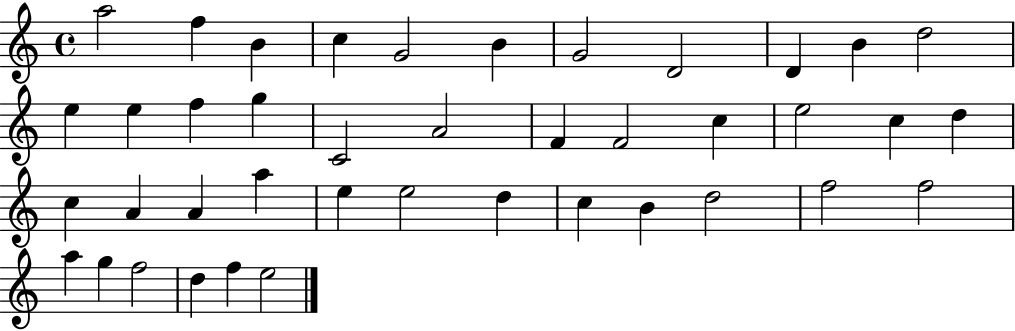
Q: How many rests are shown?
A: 0